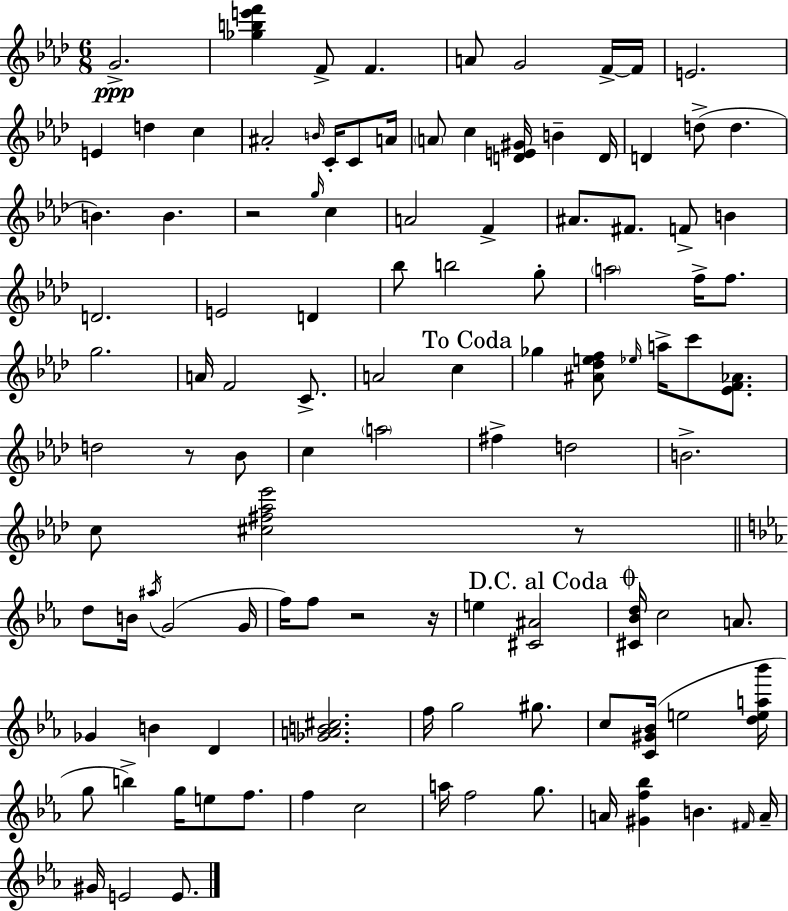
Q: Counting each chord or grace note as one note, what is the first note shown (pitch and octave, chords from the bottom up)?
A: G4